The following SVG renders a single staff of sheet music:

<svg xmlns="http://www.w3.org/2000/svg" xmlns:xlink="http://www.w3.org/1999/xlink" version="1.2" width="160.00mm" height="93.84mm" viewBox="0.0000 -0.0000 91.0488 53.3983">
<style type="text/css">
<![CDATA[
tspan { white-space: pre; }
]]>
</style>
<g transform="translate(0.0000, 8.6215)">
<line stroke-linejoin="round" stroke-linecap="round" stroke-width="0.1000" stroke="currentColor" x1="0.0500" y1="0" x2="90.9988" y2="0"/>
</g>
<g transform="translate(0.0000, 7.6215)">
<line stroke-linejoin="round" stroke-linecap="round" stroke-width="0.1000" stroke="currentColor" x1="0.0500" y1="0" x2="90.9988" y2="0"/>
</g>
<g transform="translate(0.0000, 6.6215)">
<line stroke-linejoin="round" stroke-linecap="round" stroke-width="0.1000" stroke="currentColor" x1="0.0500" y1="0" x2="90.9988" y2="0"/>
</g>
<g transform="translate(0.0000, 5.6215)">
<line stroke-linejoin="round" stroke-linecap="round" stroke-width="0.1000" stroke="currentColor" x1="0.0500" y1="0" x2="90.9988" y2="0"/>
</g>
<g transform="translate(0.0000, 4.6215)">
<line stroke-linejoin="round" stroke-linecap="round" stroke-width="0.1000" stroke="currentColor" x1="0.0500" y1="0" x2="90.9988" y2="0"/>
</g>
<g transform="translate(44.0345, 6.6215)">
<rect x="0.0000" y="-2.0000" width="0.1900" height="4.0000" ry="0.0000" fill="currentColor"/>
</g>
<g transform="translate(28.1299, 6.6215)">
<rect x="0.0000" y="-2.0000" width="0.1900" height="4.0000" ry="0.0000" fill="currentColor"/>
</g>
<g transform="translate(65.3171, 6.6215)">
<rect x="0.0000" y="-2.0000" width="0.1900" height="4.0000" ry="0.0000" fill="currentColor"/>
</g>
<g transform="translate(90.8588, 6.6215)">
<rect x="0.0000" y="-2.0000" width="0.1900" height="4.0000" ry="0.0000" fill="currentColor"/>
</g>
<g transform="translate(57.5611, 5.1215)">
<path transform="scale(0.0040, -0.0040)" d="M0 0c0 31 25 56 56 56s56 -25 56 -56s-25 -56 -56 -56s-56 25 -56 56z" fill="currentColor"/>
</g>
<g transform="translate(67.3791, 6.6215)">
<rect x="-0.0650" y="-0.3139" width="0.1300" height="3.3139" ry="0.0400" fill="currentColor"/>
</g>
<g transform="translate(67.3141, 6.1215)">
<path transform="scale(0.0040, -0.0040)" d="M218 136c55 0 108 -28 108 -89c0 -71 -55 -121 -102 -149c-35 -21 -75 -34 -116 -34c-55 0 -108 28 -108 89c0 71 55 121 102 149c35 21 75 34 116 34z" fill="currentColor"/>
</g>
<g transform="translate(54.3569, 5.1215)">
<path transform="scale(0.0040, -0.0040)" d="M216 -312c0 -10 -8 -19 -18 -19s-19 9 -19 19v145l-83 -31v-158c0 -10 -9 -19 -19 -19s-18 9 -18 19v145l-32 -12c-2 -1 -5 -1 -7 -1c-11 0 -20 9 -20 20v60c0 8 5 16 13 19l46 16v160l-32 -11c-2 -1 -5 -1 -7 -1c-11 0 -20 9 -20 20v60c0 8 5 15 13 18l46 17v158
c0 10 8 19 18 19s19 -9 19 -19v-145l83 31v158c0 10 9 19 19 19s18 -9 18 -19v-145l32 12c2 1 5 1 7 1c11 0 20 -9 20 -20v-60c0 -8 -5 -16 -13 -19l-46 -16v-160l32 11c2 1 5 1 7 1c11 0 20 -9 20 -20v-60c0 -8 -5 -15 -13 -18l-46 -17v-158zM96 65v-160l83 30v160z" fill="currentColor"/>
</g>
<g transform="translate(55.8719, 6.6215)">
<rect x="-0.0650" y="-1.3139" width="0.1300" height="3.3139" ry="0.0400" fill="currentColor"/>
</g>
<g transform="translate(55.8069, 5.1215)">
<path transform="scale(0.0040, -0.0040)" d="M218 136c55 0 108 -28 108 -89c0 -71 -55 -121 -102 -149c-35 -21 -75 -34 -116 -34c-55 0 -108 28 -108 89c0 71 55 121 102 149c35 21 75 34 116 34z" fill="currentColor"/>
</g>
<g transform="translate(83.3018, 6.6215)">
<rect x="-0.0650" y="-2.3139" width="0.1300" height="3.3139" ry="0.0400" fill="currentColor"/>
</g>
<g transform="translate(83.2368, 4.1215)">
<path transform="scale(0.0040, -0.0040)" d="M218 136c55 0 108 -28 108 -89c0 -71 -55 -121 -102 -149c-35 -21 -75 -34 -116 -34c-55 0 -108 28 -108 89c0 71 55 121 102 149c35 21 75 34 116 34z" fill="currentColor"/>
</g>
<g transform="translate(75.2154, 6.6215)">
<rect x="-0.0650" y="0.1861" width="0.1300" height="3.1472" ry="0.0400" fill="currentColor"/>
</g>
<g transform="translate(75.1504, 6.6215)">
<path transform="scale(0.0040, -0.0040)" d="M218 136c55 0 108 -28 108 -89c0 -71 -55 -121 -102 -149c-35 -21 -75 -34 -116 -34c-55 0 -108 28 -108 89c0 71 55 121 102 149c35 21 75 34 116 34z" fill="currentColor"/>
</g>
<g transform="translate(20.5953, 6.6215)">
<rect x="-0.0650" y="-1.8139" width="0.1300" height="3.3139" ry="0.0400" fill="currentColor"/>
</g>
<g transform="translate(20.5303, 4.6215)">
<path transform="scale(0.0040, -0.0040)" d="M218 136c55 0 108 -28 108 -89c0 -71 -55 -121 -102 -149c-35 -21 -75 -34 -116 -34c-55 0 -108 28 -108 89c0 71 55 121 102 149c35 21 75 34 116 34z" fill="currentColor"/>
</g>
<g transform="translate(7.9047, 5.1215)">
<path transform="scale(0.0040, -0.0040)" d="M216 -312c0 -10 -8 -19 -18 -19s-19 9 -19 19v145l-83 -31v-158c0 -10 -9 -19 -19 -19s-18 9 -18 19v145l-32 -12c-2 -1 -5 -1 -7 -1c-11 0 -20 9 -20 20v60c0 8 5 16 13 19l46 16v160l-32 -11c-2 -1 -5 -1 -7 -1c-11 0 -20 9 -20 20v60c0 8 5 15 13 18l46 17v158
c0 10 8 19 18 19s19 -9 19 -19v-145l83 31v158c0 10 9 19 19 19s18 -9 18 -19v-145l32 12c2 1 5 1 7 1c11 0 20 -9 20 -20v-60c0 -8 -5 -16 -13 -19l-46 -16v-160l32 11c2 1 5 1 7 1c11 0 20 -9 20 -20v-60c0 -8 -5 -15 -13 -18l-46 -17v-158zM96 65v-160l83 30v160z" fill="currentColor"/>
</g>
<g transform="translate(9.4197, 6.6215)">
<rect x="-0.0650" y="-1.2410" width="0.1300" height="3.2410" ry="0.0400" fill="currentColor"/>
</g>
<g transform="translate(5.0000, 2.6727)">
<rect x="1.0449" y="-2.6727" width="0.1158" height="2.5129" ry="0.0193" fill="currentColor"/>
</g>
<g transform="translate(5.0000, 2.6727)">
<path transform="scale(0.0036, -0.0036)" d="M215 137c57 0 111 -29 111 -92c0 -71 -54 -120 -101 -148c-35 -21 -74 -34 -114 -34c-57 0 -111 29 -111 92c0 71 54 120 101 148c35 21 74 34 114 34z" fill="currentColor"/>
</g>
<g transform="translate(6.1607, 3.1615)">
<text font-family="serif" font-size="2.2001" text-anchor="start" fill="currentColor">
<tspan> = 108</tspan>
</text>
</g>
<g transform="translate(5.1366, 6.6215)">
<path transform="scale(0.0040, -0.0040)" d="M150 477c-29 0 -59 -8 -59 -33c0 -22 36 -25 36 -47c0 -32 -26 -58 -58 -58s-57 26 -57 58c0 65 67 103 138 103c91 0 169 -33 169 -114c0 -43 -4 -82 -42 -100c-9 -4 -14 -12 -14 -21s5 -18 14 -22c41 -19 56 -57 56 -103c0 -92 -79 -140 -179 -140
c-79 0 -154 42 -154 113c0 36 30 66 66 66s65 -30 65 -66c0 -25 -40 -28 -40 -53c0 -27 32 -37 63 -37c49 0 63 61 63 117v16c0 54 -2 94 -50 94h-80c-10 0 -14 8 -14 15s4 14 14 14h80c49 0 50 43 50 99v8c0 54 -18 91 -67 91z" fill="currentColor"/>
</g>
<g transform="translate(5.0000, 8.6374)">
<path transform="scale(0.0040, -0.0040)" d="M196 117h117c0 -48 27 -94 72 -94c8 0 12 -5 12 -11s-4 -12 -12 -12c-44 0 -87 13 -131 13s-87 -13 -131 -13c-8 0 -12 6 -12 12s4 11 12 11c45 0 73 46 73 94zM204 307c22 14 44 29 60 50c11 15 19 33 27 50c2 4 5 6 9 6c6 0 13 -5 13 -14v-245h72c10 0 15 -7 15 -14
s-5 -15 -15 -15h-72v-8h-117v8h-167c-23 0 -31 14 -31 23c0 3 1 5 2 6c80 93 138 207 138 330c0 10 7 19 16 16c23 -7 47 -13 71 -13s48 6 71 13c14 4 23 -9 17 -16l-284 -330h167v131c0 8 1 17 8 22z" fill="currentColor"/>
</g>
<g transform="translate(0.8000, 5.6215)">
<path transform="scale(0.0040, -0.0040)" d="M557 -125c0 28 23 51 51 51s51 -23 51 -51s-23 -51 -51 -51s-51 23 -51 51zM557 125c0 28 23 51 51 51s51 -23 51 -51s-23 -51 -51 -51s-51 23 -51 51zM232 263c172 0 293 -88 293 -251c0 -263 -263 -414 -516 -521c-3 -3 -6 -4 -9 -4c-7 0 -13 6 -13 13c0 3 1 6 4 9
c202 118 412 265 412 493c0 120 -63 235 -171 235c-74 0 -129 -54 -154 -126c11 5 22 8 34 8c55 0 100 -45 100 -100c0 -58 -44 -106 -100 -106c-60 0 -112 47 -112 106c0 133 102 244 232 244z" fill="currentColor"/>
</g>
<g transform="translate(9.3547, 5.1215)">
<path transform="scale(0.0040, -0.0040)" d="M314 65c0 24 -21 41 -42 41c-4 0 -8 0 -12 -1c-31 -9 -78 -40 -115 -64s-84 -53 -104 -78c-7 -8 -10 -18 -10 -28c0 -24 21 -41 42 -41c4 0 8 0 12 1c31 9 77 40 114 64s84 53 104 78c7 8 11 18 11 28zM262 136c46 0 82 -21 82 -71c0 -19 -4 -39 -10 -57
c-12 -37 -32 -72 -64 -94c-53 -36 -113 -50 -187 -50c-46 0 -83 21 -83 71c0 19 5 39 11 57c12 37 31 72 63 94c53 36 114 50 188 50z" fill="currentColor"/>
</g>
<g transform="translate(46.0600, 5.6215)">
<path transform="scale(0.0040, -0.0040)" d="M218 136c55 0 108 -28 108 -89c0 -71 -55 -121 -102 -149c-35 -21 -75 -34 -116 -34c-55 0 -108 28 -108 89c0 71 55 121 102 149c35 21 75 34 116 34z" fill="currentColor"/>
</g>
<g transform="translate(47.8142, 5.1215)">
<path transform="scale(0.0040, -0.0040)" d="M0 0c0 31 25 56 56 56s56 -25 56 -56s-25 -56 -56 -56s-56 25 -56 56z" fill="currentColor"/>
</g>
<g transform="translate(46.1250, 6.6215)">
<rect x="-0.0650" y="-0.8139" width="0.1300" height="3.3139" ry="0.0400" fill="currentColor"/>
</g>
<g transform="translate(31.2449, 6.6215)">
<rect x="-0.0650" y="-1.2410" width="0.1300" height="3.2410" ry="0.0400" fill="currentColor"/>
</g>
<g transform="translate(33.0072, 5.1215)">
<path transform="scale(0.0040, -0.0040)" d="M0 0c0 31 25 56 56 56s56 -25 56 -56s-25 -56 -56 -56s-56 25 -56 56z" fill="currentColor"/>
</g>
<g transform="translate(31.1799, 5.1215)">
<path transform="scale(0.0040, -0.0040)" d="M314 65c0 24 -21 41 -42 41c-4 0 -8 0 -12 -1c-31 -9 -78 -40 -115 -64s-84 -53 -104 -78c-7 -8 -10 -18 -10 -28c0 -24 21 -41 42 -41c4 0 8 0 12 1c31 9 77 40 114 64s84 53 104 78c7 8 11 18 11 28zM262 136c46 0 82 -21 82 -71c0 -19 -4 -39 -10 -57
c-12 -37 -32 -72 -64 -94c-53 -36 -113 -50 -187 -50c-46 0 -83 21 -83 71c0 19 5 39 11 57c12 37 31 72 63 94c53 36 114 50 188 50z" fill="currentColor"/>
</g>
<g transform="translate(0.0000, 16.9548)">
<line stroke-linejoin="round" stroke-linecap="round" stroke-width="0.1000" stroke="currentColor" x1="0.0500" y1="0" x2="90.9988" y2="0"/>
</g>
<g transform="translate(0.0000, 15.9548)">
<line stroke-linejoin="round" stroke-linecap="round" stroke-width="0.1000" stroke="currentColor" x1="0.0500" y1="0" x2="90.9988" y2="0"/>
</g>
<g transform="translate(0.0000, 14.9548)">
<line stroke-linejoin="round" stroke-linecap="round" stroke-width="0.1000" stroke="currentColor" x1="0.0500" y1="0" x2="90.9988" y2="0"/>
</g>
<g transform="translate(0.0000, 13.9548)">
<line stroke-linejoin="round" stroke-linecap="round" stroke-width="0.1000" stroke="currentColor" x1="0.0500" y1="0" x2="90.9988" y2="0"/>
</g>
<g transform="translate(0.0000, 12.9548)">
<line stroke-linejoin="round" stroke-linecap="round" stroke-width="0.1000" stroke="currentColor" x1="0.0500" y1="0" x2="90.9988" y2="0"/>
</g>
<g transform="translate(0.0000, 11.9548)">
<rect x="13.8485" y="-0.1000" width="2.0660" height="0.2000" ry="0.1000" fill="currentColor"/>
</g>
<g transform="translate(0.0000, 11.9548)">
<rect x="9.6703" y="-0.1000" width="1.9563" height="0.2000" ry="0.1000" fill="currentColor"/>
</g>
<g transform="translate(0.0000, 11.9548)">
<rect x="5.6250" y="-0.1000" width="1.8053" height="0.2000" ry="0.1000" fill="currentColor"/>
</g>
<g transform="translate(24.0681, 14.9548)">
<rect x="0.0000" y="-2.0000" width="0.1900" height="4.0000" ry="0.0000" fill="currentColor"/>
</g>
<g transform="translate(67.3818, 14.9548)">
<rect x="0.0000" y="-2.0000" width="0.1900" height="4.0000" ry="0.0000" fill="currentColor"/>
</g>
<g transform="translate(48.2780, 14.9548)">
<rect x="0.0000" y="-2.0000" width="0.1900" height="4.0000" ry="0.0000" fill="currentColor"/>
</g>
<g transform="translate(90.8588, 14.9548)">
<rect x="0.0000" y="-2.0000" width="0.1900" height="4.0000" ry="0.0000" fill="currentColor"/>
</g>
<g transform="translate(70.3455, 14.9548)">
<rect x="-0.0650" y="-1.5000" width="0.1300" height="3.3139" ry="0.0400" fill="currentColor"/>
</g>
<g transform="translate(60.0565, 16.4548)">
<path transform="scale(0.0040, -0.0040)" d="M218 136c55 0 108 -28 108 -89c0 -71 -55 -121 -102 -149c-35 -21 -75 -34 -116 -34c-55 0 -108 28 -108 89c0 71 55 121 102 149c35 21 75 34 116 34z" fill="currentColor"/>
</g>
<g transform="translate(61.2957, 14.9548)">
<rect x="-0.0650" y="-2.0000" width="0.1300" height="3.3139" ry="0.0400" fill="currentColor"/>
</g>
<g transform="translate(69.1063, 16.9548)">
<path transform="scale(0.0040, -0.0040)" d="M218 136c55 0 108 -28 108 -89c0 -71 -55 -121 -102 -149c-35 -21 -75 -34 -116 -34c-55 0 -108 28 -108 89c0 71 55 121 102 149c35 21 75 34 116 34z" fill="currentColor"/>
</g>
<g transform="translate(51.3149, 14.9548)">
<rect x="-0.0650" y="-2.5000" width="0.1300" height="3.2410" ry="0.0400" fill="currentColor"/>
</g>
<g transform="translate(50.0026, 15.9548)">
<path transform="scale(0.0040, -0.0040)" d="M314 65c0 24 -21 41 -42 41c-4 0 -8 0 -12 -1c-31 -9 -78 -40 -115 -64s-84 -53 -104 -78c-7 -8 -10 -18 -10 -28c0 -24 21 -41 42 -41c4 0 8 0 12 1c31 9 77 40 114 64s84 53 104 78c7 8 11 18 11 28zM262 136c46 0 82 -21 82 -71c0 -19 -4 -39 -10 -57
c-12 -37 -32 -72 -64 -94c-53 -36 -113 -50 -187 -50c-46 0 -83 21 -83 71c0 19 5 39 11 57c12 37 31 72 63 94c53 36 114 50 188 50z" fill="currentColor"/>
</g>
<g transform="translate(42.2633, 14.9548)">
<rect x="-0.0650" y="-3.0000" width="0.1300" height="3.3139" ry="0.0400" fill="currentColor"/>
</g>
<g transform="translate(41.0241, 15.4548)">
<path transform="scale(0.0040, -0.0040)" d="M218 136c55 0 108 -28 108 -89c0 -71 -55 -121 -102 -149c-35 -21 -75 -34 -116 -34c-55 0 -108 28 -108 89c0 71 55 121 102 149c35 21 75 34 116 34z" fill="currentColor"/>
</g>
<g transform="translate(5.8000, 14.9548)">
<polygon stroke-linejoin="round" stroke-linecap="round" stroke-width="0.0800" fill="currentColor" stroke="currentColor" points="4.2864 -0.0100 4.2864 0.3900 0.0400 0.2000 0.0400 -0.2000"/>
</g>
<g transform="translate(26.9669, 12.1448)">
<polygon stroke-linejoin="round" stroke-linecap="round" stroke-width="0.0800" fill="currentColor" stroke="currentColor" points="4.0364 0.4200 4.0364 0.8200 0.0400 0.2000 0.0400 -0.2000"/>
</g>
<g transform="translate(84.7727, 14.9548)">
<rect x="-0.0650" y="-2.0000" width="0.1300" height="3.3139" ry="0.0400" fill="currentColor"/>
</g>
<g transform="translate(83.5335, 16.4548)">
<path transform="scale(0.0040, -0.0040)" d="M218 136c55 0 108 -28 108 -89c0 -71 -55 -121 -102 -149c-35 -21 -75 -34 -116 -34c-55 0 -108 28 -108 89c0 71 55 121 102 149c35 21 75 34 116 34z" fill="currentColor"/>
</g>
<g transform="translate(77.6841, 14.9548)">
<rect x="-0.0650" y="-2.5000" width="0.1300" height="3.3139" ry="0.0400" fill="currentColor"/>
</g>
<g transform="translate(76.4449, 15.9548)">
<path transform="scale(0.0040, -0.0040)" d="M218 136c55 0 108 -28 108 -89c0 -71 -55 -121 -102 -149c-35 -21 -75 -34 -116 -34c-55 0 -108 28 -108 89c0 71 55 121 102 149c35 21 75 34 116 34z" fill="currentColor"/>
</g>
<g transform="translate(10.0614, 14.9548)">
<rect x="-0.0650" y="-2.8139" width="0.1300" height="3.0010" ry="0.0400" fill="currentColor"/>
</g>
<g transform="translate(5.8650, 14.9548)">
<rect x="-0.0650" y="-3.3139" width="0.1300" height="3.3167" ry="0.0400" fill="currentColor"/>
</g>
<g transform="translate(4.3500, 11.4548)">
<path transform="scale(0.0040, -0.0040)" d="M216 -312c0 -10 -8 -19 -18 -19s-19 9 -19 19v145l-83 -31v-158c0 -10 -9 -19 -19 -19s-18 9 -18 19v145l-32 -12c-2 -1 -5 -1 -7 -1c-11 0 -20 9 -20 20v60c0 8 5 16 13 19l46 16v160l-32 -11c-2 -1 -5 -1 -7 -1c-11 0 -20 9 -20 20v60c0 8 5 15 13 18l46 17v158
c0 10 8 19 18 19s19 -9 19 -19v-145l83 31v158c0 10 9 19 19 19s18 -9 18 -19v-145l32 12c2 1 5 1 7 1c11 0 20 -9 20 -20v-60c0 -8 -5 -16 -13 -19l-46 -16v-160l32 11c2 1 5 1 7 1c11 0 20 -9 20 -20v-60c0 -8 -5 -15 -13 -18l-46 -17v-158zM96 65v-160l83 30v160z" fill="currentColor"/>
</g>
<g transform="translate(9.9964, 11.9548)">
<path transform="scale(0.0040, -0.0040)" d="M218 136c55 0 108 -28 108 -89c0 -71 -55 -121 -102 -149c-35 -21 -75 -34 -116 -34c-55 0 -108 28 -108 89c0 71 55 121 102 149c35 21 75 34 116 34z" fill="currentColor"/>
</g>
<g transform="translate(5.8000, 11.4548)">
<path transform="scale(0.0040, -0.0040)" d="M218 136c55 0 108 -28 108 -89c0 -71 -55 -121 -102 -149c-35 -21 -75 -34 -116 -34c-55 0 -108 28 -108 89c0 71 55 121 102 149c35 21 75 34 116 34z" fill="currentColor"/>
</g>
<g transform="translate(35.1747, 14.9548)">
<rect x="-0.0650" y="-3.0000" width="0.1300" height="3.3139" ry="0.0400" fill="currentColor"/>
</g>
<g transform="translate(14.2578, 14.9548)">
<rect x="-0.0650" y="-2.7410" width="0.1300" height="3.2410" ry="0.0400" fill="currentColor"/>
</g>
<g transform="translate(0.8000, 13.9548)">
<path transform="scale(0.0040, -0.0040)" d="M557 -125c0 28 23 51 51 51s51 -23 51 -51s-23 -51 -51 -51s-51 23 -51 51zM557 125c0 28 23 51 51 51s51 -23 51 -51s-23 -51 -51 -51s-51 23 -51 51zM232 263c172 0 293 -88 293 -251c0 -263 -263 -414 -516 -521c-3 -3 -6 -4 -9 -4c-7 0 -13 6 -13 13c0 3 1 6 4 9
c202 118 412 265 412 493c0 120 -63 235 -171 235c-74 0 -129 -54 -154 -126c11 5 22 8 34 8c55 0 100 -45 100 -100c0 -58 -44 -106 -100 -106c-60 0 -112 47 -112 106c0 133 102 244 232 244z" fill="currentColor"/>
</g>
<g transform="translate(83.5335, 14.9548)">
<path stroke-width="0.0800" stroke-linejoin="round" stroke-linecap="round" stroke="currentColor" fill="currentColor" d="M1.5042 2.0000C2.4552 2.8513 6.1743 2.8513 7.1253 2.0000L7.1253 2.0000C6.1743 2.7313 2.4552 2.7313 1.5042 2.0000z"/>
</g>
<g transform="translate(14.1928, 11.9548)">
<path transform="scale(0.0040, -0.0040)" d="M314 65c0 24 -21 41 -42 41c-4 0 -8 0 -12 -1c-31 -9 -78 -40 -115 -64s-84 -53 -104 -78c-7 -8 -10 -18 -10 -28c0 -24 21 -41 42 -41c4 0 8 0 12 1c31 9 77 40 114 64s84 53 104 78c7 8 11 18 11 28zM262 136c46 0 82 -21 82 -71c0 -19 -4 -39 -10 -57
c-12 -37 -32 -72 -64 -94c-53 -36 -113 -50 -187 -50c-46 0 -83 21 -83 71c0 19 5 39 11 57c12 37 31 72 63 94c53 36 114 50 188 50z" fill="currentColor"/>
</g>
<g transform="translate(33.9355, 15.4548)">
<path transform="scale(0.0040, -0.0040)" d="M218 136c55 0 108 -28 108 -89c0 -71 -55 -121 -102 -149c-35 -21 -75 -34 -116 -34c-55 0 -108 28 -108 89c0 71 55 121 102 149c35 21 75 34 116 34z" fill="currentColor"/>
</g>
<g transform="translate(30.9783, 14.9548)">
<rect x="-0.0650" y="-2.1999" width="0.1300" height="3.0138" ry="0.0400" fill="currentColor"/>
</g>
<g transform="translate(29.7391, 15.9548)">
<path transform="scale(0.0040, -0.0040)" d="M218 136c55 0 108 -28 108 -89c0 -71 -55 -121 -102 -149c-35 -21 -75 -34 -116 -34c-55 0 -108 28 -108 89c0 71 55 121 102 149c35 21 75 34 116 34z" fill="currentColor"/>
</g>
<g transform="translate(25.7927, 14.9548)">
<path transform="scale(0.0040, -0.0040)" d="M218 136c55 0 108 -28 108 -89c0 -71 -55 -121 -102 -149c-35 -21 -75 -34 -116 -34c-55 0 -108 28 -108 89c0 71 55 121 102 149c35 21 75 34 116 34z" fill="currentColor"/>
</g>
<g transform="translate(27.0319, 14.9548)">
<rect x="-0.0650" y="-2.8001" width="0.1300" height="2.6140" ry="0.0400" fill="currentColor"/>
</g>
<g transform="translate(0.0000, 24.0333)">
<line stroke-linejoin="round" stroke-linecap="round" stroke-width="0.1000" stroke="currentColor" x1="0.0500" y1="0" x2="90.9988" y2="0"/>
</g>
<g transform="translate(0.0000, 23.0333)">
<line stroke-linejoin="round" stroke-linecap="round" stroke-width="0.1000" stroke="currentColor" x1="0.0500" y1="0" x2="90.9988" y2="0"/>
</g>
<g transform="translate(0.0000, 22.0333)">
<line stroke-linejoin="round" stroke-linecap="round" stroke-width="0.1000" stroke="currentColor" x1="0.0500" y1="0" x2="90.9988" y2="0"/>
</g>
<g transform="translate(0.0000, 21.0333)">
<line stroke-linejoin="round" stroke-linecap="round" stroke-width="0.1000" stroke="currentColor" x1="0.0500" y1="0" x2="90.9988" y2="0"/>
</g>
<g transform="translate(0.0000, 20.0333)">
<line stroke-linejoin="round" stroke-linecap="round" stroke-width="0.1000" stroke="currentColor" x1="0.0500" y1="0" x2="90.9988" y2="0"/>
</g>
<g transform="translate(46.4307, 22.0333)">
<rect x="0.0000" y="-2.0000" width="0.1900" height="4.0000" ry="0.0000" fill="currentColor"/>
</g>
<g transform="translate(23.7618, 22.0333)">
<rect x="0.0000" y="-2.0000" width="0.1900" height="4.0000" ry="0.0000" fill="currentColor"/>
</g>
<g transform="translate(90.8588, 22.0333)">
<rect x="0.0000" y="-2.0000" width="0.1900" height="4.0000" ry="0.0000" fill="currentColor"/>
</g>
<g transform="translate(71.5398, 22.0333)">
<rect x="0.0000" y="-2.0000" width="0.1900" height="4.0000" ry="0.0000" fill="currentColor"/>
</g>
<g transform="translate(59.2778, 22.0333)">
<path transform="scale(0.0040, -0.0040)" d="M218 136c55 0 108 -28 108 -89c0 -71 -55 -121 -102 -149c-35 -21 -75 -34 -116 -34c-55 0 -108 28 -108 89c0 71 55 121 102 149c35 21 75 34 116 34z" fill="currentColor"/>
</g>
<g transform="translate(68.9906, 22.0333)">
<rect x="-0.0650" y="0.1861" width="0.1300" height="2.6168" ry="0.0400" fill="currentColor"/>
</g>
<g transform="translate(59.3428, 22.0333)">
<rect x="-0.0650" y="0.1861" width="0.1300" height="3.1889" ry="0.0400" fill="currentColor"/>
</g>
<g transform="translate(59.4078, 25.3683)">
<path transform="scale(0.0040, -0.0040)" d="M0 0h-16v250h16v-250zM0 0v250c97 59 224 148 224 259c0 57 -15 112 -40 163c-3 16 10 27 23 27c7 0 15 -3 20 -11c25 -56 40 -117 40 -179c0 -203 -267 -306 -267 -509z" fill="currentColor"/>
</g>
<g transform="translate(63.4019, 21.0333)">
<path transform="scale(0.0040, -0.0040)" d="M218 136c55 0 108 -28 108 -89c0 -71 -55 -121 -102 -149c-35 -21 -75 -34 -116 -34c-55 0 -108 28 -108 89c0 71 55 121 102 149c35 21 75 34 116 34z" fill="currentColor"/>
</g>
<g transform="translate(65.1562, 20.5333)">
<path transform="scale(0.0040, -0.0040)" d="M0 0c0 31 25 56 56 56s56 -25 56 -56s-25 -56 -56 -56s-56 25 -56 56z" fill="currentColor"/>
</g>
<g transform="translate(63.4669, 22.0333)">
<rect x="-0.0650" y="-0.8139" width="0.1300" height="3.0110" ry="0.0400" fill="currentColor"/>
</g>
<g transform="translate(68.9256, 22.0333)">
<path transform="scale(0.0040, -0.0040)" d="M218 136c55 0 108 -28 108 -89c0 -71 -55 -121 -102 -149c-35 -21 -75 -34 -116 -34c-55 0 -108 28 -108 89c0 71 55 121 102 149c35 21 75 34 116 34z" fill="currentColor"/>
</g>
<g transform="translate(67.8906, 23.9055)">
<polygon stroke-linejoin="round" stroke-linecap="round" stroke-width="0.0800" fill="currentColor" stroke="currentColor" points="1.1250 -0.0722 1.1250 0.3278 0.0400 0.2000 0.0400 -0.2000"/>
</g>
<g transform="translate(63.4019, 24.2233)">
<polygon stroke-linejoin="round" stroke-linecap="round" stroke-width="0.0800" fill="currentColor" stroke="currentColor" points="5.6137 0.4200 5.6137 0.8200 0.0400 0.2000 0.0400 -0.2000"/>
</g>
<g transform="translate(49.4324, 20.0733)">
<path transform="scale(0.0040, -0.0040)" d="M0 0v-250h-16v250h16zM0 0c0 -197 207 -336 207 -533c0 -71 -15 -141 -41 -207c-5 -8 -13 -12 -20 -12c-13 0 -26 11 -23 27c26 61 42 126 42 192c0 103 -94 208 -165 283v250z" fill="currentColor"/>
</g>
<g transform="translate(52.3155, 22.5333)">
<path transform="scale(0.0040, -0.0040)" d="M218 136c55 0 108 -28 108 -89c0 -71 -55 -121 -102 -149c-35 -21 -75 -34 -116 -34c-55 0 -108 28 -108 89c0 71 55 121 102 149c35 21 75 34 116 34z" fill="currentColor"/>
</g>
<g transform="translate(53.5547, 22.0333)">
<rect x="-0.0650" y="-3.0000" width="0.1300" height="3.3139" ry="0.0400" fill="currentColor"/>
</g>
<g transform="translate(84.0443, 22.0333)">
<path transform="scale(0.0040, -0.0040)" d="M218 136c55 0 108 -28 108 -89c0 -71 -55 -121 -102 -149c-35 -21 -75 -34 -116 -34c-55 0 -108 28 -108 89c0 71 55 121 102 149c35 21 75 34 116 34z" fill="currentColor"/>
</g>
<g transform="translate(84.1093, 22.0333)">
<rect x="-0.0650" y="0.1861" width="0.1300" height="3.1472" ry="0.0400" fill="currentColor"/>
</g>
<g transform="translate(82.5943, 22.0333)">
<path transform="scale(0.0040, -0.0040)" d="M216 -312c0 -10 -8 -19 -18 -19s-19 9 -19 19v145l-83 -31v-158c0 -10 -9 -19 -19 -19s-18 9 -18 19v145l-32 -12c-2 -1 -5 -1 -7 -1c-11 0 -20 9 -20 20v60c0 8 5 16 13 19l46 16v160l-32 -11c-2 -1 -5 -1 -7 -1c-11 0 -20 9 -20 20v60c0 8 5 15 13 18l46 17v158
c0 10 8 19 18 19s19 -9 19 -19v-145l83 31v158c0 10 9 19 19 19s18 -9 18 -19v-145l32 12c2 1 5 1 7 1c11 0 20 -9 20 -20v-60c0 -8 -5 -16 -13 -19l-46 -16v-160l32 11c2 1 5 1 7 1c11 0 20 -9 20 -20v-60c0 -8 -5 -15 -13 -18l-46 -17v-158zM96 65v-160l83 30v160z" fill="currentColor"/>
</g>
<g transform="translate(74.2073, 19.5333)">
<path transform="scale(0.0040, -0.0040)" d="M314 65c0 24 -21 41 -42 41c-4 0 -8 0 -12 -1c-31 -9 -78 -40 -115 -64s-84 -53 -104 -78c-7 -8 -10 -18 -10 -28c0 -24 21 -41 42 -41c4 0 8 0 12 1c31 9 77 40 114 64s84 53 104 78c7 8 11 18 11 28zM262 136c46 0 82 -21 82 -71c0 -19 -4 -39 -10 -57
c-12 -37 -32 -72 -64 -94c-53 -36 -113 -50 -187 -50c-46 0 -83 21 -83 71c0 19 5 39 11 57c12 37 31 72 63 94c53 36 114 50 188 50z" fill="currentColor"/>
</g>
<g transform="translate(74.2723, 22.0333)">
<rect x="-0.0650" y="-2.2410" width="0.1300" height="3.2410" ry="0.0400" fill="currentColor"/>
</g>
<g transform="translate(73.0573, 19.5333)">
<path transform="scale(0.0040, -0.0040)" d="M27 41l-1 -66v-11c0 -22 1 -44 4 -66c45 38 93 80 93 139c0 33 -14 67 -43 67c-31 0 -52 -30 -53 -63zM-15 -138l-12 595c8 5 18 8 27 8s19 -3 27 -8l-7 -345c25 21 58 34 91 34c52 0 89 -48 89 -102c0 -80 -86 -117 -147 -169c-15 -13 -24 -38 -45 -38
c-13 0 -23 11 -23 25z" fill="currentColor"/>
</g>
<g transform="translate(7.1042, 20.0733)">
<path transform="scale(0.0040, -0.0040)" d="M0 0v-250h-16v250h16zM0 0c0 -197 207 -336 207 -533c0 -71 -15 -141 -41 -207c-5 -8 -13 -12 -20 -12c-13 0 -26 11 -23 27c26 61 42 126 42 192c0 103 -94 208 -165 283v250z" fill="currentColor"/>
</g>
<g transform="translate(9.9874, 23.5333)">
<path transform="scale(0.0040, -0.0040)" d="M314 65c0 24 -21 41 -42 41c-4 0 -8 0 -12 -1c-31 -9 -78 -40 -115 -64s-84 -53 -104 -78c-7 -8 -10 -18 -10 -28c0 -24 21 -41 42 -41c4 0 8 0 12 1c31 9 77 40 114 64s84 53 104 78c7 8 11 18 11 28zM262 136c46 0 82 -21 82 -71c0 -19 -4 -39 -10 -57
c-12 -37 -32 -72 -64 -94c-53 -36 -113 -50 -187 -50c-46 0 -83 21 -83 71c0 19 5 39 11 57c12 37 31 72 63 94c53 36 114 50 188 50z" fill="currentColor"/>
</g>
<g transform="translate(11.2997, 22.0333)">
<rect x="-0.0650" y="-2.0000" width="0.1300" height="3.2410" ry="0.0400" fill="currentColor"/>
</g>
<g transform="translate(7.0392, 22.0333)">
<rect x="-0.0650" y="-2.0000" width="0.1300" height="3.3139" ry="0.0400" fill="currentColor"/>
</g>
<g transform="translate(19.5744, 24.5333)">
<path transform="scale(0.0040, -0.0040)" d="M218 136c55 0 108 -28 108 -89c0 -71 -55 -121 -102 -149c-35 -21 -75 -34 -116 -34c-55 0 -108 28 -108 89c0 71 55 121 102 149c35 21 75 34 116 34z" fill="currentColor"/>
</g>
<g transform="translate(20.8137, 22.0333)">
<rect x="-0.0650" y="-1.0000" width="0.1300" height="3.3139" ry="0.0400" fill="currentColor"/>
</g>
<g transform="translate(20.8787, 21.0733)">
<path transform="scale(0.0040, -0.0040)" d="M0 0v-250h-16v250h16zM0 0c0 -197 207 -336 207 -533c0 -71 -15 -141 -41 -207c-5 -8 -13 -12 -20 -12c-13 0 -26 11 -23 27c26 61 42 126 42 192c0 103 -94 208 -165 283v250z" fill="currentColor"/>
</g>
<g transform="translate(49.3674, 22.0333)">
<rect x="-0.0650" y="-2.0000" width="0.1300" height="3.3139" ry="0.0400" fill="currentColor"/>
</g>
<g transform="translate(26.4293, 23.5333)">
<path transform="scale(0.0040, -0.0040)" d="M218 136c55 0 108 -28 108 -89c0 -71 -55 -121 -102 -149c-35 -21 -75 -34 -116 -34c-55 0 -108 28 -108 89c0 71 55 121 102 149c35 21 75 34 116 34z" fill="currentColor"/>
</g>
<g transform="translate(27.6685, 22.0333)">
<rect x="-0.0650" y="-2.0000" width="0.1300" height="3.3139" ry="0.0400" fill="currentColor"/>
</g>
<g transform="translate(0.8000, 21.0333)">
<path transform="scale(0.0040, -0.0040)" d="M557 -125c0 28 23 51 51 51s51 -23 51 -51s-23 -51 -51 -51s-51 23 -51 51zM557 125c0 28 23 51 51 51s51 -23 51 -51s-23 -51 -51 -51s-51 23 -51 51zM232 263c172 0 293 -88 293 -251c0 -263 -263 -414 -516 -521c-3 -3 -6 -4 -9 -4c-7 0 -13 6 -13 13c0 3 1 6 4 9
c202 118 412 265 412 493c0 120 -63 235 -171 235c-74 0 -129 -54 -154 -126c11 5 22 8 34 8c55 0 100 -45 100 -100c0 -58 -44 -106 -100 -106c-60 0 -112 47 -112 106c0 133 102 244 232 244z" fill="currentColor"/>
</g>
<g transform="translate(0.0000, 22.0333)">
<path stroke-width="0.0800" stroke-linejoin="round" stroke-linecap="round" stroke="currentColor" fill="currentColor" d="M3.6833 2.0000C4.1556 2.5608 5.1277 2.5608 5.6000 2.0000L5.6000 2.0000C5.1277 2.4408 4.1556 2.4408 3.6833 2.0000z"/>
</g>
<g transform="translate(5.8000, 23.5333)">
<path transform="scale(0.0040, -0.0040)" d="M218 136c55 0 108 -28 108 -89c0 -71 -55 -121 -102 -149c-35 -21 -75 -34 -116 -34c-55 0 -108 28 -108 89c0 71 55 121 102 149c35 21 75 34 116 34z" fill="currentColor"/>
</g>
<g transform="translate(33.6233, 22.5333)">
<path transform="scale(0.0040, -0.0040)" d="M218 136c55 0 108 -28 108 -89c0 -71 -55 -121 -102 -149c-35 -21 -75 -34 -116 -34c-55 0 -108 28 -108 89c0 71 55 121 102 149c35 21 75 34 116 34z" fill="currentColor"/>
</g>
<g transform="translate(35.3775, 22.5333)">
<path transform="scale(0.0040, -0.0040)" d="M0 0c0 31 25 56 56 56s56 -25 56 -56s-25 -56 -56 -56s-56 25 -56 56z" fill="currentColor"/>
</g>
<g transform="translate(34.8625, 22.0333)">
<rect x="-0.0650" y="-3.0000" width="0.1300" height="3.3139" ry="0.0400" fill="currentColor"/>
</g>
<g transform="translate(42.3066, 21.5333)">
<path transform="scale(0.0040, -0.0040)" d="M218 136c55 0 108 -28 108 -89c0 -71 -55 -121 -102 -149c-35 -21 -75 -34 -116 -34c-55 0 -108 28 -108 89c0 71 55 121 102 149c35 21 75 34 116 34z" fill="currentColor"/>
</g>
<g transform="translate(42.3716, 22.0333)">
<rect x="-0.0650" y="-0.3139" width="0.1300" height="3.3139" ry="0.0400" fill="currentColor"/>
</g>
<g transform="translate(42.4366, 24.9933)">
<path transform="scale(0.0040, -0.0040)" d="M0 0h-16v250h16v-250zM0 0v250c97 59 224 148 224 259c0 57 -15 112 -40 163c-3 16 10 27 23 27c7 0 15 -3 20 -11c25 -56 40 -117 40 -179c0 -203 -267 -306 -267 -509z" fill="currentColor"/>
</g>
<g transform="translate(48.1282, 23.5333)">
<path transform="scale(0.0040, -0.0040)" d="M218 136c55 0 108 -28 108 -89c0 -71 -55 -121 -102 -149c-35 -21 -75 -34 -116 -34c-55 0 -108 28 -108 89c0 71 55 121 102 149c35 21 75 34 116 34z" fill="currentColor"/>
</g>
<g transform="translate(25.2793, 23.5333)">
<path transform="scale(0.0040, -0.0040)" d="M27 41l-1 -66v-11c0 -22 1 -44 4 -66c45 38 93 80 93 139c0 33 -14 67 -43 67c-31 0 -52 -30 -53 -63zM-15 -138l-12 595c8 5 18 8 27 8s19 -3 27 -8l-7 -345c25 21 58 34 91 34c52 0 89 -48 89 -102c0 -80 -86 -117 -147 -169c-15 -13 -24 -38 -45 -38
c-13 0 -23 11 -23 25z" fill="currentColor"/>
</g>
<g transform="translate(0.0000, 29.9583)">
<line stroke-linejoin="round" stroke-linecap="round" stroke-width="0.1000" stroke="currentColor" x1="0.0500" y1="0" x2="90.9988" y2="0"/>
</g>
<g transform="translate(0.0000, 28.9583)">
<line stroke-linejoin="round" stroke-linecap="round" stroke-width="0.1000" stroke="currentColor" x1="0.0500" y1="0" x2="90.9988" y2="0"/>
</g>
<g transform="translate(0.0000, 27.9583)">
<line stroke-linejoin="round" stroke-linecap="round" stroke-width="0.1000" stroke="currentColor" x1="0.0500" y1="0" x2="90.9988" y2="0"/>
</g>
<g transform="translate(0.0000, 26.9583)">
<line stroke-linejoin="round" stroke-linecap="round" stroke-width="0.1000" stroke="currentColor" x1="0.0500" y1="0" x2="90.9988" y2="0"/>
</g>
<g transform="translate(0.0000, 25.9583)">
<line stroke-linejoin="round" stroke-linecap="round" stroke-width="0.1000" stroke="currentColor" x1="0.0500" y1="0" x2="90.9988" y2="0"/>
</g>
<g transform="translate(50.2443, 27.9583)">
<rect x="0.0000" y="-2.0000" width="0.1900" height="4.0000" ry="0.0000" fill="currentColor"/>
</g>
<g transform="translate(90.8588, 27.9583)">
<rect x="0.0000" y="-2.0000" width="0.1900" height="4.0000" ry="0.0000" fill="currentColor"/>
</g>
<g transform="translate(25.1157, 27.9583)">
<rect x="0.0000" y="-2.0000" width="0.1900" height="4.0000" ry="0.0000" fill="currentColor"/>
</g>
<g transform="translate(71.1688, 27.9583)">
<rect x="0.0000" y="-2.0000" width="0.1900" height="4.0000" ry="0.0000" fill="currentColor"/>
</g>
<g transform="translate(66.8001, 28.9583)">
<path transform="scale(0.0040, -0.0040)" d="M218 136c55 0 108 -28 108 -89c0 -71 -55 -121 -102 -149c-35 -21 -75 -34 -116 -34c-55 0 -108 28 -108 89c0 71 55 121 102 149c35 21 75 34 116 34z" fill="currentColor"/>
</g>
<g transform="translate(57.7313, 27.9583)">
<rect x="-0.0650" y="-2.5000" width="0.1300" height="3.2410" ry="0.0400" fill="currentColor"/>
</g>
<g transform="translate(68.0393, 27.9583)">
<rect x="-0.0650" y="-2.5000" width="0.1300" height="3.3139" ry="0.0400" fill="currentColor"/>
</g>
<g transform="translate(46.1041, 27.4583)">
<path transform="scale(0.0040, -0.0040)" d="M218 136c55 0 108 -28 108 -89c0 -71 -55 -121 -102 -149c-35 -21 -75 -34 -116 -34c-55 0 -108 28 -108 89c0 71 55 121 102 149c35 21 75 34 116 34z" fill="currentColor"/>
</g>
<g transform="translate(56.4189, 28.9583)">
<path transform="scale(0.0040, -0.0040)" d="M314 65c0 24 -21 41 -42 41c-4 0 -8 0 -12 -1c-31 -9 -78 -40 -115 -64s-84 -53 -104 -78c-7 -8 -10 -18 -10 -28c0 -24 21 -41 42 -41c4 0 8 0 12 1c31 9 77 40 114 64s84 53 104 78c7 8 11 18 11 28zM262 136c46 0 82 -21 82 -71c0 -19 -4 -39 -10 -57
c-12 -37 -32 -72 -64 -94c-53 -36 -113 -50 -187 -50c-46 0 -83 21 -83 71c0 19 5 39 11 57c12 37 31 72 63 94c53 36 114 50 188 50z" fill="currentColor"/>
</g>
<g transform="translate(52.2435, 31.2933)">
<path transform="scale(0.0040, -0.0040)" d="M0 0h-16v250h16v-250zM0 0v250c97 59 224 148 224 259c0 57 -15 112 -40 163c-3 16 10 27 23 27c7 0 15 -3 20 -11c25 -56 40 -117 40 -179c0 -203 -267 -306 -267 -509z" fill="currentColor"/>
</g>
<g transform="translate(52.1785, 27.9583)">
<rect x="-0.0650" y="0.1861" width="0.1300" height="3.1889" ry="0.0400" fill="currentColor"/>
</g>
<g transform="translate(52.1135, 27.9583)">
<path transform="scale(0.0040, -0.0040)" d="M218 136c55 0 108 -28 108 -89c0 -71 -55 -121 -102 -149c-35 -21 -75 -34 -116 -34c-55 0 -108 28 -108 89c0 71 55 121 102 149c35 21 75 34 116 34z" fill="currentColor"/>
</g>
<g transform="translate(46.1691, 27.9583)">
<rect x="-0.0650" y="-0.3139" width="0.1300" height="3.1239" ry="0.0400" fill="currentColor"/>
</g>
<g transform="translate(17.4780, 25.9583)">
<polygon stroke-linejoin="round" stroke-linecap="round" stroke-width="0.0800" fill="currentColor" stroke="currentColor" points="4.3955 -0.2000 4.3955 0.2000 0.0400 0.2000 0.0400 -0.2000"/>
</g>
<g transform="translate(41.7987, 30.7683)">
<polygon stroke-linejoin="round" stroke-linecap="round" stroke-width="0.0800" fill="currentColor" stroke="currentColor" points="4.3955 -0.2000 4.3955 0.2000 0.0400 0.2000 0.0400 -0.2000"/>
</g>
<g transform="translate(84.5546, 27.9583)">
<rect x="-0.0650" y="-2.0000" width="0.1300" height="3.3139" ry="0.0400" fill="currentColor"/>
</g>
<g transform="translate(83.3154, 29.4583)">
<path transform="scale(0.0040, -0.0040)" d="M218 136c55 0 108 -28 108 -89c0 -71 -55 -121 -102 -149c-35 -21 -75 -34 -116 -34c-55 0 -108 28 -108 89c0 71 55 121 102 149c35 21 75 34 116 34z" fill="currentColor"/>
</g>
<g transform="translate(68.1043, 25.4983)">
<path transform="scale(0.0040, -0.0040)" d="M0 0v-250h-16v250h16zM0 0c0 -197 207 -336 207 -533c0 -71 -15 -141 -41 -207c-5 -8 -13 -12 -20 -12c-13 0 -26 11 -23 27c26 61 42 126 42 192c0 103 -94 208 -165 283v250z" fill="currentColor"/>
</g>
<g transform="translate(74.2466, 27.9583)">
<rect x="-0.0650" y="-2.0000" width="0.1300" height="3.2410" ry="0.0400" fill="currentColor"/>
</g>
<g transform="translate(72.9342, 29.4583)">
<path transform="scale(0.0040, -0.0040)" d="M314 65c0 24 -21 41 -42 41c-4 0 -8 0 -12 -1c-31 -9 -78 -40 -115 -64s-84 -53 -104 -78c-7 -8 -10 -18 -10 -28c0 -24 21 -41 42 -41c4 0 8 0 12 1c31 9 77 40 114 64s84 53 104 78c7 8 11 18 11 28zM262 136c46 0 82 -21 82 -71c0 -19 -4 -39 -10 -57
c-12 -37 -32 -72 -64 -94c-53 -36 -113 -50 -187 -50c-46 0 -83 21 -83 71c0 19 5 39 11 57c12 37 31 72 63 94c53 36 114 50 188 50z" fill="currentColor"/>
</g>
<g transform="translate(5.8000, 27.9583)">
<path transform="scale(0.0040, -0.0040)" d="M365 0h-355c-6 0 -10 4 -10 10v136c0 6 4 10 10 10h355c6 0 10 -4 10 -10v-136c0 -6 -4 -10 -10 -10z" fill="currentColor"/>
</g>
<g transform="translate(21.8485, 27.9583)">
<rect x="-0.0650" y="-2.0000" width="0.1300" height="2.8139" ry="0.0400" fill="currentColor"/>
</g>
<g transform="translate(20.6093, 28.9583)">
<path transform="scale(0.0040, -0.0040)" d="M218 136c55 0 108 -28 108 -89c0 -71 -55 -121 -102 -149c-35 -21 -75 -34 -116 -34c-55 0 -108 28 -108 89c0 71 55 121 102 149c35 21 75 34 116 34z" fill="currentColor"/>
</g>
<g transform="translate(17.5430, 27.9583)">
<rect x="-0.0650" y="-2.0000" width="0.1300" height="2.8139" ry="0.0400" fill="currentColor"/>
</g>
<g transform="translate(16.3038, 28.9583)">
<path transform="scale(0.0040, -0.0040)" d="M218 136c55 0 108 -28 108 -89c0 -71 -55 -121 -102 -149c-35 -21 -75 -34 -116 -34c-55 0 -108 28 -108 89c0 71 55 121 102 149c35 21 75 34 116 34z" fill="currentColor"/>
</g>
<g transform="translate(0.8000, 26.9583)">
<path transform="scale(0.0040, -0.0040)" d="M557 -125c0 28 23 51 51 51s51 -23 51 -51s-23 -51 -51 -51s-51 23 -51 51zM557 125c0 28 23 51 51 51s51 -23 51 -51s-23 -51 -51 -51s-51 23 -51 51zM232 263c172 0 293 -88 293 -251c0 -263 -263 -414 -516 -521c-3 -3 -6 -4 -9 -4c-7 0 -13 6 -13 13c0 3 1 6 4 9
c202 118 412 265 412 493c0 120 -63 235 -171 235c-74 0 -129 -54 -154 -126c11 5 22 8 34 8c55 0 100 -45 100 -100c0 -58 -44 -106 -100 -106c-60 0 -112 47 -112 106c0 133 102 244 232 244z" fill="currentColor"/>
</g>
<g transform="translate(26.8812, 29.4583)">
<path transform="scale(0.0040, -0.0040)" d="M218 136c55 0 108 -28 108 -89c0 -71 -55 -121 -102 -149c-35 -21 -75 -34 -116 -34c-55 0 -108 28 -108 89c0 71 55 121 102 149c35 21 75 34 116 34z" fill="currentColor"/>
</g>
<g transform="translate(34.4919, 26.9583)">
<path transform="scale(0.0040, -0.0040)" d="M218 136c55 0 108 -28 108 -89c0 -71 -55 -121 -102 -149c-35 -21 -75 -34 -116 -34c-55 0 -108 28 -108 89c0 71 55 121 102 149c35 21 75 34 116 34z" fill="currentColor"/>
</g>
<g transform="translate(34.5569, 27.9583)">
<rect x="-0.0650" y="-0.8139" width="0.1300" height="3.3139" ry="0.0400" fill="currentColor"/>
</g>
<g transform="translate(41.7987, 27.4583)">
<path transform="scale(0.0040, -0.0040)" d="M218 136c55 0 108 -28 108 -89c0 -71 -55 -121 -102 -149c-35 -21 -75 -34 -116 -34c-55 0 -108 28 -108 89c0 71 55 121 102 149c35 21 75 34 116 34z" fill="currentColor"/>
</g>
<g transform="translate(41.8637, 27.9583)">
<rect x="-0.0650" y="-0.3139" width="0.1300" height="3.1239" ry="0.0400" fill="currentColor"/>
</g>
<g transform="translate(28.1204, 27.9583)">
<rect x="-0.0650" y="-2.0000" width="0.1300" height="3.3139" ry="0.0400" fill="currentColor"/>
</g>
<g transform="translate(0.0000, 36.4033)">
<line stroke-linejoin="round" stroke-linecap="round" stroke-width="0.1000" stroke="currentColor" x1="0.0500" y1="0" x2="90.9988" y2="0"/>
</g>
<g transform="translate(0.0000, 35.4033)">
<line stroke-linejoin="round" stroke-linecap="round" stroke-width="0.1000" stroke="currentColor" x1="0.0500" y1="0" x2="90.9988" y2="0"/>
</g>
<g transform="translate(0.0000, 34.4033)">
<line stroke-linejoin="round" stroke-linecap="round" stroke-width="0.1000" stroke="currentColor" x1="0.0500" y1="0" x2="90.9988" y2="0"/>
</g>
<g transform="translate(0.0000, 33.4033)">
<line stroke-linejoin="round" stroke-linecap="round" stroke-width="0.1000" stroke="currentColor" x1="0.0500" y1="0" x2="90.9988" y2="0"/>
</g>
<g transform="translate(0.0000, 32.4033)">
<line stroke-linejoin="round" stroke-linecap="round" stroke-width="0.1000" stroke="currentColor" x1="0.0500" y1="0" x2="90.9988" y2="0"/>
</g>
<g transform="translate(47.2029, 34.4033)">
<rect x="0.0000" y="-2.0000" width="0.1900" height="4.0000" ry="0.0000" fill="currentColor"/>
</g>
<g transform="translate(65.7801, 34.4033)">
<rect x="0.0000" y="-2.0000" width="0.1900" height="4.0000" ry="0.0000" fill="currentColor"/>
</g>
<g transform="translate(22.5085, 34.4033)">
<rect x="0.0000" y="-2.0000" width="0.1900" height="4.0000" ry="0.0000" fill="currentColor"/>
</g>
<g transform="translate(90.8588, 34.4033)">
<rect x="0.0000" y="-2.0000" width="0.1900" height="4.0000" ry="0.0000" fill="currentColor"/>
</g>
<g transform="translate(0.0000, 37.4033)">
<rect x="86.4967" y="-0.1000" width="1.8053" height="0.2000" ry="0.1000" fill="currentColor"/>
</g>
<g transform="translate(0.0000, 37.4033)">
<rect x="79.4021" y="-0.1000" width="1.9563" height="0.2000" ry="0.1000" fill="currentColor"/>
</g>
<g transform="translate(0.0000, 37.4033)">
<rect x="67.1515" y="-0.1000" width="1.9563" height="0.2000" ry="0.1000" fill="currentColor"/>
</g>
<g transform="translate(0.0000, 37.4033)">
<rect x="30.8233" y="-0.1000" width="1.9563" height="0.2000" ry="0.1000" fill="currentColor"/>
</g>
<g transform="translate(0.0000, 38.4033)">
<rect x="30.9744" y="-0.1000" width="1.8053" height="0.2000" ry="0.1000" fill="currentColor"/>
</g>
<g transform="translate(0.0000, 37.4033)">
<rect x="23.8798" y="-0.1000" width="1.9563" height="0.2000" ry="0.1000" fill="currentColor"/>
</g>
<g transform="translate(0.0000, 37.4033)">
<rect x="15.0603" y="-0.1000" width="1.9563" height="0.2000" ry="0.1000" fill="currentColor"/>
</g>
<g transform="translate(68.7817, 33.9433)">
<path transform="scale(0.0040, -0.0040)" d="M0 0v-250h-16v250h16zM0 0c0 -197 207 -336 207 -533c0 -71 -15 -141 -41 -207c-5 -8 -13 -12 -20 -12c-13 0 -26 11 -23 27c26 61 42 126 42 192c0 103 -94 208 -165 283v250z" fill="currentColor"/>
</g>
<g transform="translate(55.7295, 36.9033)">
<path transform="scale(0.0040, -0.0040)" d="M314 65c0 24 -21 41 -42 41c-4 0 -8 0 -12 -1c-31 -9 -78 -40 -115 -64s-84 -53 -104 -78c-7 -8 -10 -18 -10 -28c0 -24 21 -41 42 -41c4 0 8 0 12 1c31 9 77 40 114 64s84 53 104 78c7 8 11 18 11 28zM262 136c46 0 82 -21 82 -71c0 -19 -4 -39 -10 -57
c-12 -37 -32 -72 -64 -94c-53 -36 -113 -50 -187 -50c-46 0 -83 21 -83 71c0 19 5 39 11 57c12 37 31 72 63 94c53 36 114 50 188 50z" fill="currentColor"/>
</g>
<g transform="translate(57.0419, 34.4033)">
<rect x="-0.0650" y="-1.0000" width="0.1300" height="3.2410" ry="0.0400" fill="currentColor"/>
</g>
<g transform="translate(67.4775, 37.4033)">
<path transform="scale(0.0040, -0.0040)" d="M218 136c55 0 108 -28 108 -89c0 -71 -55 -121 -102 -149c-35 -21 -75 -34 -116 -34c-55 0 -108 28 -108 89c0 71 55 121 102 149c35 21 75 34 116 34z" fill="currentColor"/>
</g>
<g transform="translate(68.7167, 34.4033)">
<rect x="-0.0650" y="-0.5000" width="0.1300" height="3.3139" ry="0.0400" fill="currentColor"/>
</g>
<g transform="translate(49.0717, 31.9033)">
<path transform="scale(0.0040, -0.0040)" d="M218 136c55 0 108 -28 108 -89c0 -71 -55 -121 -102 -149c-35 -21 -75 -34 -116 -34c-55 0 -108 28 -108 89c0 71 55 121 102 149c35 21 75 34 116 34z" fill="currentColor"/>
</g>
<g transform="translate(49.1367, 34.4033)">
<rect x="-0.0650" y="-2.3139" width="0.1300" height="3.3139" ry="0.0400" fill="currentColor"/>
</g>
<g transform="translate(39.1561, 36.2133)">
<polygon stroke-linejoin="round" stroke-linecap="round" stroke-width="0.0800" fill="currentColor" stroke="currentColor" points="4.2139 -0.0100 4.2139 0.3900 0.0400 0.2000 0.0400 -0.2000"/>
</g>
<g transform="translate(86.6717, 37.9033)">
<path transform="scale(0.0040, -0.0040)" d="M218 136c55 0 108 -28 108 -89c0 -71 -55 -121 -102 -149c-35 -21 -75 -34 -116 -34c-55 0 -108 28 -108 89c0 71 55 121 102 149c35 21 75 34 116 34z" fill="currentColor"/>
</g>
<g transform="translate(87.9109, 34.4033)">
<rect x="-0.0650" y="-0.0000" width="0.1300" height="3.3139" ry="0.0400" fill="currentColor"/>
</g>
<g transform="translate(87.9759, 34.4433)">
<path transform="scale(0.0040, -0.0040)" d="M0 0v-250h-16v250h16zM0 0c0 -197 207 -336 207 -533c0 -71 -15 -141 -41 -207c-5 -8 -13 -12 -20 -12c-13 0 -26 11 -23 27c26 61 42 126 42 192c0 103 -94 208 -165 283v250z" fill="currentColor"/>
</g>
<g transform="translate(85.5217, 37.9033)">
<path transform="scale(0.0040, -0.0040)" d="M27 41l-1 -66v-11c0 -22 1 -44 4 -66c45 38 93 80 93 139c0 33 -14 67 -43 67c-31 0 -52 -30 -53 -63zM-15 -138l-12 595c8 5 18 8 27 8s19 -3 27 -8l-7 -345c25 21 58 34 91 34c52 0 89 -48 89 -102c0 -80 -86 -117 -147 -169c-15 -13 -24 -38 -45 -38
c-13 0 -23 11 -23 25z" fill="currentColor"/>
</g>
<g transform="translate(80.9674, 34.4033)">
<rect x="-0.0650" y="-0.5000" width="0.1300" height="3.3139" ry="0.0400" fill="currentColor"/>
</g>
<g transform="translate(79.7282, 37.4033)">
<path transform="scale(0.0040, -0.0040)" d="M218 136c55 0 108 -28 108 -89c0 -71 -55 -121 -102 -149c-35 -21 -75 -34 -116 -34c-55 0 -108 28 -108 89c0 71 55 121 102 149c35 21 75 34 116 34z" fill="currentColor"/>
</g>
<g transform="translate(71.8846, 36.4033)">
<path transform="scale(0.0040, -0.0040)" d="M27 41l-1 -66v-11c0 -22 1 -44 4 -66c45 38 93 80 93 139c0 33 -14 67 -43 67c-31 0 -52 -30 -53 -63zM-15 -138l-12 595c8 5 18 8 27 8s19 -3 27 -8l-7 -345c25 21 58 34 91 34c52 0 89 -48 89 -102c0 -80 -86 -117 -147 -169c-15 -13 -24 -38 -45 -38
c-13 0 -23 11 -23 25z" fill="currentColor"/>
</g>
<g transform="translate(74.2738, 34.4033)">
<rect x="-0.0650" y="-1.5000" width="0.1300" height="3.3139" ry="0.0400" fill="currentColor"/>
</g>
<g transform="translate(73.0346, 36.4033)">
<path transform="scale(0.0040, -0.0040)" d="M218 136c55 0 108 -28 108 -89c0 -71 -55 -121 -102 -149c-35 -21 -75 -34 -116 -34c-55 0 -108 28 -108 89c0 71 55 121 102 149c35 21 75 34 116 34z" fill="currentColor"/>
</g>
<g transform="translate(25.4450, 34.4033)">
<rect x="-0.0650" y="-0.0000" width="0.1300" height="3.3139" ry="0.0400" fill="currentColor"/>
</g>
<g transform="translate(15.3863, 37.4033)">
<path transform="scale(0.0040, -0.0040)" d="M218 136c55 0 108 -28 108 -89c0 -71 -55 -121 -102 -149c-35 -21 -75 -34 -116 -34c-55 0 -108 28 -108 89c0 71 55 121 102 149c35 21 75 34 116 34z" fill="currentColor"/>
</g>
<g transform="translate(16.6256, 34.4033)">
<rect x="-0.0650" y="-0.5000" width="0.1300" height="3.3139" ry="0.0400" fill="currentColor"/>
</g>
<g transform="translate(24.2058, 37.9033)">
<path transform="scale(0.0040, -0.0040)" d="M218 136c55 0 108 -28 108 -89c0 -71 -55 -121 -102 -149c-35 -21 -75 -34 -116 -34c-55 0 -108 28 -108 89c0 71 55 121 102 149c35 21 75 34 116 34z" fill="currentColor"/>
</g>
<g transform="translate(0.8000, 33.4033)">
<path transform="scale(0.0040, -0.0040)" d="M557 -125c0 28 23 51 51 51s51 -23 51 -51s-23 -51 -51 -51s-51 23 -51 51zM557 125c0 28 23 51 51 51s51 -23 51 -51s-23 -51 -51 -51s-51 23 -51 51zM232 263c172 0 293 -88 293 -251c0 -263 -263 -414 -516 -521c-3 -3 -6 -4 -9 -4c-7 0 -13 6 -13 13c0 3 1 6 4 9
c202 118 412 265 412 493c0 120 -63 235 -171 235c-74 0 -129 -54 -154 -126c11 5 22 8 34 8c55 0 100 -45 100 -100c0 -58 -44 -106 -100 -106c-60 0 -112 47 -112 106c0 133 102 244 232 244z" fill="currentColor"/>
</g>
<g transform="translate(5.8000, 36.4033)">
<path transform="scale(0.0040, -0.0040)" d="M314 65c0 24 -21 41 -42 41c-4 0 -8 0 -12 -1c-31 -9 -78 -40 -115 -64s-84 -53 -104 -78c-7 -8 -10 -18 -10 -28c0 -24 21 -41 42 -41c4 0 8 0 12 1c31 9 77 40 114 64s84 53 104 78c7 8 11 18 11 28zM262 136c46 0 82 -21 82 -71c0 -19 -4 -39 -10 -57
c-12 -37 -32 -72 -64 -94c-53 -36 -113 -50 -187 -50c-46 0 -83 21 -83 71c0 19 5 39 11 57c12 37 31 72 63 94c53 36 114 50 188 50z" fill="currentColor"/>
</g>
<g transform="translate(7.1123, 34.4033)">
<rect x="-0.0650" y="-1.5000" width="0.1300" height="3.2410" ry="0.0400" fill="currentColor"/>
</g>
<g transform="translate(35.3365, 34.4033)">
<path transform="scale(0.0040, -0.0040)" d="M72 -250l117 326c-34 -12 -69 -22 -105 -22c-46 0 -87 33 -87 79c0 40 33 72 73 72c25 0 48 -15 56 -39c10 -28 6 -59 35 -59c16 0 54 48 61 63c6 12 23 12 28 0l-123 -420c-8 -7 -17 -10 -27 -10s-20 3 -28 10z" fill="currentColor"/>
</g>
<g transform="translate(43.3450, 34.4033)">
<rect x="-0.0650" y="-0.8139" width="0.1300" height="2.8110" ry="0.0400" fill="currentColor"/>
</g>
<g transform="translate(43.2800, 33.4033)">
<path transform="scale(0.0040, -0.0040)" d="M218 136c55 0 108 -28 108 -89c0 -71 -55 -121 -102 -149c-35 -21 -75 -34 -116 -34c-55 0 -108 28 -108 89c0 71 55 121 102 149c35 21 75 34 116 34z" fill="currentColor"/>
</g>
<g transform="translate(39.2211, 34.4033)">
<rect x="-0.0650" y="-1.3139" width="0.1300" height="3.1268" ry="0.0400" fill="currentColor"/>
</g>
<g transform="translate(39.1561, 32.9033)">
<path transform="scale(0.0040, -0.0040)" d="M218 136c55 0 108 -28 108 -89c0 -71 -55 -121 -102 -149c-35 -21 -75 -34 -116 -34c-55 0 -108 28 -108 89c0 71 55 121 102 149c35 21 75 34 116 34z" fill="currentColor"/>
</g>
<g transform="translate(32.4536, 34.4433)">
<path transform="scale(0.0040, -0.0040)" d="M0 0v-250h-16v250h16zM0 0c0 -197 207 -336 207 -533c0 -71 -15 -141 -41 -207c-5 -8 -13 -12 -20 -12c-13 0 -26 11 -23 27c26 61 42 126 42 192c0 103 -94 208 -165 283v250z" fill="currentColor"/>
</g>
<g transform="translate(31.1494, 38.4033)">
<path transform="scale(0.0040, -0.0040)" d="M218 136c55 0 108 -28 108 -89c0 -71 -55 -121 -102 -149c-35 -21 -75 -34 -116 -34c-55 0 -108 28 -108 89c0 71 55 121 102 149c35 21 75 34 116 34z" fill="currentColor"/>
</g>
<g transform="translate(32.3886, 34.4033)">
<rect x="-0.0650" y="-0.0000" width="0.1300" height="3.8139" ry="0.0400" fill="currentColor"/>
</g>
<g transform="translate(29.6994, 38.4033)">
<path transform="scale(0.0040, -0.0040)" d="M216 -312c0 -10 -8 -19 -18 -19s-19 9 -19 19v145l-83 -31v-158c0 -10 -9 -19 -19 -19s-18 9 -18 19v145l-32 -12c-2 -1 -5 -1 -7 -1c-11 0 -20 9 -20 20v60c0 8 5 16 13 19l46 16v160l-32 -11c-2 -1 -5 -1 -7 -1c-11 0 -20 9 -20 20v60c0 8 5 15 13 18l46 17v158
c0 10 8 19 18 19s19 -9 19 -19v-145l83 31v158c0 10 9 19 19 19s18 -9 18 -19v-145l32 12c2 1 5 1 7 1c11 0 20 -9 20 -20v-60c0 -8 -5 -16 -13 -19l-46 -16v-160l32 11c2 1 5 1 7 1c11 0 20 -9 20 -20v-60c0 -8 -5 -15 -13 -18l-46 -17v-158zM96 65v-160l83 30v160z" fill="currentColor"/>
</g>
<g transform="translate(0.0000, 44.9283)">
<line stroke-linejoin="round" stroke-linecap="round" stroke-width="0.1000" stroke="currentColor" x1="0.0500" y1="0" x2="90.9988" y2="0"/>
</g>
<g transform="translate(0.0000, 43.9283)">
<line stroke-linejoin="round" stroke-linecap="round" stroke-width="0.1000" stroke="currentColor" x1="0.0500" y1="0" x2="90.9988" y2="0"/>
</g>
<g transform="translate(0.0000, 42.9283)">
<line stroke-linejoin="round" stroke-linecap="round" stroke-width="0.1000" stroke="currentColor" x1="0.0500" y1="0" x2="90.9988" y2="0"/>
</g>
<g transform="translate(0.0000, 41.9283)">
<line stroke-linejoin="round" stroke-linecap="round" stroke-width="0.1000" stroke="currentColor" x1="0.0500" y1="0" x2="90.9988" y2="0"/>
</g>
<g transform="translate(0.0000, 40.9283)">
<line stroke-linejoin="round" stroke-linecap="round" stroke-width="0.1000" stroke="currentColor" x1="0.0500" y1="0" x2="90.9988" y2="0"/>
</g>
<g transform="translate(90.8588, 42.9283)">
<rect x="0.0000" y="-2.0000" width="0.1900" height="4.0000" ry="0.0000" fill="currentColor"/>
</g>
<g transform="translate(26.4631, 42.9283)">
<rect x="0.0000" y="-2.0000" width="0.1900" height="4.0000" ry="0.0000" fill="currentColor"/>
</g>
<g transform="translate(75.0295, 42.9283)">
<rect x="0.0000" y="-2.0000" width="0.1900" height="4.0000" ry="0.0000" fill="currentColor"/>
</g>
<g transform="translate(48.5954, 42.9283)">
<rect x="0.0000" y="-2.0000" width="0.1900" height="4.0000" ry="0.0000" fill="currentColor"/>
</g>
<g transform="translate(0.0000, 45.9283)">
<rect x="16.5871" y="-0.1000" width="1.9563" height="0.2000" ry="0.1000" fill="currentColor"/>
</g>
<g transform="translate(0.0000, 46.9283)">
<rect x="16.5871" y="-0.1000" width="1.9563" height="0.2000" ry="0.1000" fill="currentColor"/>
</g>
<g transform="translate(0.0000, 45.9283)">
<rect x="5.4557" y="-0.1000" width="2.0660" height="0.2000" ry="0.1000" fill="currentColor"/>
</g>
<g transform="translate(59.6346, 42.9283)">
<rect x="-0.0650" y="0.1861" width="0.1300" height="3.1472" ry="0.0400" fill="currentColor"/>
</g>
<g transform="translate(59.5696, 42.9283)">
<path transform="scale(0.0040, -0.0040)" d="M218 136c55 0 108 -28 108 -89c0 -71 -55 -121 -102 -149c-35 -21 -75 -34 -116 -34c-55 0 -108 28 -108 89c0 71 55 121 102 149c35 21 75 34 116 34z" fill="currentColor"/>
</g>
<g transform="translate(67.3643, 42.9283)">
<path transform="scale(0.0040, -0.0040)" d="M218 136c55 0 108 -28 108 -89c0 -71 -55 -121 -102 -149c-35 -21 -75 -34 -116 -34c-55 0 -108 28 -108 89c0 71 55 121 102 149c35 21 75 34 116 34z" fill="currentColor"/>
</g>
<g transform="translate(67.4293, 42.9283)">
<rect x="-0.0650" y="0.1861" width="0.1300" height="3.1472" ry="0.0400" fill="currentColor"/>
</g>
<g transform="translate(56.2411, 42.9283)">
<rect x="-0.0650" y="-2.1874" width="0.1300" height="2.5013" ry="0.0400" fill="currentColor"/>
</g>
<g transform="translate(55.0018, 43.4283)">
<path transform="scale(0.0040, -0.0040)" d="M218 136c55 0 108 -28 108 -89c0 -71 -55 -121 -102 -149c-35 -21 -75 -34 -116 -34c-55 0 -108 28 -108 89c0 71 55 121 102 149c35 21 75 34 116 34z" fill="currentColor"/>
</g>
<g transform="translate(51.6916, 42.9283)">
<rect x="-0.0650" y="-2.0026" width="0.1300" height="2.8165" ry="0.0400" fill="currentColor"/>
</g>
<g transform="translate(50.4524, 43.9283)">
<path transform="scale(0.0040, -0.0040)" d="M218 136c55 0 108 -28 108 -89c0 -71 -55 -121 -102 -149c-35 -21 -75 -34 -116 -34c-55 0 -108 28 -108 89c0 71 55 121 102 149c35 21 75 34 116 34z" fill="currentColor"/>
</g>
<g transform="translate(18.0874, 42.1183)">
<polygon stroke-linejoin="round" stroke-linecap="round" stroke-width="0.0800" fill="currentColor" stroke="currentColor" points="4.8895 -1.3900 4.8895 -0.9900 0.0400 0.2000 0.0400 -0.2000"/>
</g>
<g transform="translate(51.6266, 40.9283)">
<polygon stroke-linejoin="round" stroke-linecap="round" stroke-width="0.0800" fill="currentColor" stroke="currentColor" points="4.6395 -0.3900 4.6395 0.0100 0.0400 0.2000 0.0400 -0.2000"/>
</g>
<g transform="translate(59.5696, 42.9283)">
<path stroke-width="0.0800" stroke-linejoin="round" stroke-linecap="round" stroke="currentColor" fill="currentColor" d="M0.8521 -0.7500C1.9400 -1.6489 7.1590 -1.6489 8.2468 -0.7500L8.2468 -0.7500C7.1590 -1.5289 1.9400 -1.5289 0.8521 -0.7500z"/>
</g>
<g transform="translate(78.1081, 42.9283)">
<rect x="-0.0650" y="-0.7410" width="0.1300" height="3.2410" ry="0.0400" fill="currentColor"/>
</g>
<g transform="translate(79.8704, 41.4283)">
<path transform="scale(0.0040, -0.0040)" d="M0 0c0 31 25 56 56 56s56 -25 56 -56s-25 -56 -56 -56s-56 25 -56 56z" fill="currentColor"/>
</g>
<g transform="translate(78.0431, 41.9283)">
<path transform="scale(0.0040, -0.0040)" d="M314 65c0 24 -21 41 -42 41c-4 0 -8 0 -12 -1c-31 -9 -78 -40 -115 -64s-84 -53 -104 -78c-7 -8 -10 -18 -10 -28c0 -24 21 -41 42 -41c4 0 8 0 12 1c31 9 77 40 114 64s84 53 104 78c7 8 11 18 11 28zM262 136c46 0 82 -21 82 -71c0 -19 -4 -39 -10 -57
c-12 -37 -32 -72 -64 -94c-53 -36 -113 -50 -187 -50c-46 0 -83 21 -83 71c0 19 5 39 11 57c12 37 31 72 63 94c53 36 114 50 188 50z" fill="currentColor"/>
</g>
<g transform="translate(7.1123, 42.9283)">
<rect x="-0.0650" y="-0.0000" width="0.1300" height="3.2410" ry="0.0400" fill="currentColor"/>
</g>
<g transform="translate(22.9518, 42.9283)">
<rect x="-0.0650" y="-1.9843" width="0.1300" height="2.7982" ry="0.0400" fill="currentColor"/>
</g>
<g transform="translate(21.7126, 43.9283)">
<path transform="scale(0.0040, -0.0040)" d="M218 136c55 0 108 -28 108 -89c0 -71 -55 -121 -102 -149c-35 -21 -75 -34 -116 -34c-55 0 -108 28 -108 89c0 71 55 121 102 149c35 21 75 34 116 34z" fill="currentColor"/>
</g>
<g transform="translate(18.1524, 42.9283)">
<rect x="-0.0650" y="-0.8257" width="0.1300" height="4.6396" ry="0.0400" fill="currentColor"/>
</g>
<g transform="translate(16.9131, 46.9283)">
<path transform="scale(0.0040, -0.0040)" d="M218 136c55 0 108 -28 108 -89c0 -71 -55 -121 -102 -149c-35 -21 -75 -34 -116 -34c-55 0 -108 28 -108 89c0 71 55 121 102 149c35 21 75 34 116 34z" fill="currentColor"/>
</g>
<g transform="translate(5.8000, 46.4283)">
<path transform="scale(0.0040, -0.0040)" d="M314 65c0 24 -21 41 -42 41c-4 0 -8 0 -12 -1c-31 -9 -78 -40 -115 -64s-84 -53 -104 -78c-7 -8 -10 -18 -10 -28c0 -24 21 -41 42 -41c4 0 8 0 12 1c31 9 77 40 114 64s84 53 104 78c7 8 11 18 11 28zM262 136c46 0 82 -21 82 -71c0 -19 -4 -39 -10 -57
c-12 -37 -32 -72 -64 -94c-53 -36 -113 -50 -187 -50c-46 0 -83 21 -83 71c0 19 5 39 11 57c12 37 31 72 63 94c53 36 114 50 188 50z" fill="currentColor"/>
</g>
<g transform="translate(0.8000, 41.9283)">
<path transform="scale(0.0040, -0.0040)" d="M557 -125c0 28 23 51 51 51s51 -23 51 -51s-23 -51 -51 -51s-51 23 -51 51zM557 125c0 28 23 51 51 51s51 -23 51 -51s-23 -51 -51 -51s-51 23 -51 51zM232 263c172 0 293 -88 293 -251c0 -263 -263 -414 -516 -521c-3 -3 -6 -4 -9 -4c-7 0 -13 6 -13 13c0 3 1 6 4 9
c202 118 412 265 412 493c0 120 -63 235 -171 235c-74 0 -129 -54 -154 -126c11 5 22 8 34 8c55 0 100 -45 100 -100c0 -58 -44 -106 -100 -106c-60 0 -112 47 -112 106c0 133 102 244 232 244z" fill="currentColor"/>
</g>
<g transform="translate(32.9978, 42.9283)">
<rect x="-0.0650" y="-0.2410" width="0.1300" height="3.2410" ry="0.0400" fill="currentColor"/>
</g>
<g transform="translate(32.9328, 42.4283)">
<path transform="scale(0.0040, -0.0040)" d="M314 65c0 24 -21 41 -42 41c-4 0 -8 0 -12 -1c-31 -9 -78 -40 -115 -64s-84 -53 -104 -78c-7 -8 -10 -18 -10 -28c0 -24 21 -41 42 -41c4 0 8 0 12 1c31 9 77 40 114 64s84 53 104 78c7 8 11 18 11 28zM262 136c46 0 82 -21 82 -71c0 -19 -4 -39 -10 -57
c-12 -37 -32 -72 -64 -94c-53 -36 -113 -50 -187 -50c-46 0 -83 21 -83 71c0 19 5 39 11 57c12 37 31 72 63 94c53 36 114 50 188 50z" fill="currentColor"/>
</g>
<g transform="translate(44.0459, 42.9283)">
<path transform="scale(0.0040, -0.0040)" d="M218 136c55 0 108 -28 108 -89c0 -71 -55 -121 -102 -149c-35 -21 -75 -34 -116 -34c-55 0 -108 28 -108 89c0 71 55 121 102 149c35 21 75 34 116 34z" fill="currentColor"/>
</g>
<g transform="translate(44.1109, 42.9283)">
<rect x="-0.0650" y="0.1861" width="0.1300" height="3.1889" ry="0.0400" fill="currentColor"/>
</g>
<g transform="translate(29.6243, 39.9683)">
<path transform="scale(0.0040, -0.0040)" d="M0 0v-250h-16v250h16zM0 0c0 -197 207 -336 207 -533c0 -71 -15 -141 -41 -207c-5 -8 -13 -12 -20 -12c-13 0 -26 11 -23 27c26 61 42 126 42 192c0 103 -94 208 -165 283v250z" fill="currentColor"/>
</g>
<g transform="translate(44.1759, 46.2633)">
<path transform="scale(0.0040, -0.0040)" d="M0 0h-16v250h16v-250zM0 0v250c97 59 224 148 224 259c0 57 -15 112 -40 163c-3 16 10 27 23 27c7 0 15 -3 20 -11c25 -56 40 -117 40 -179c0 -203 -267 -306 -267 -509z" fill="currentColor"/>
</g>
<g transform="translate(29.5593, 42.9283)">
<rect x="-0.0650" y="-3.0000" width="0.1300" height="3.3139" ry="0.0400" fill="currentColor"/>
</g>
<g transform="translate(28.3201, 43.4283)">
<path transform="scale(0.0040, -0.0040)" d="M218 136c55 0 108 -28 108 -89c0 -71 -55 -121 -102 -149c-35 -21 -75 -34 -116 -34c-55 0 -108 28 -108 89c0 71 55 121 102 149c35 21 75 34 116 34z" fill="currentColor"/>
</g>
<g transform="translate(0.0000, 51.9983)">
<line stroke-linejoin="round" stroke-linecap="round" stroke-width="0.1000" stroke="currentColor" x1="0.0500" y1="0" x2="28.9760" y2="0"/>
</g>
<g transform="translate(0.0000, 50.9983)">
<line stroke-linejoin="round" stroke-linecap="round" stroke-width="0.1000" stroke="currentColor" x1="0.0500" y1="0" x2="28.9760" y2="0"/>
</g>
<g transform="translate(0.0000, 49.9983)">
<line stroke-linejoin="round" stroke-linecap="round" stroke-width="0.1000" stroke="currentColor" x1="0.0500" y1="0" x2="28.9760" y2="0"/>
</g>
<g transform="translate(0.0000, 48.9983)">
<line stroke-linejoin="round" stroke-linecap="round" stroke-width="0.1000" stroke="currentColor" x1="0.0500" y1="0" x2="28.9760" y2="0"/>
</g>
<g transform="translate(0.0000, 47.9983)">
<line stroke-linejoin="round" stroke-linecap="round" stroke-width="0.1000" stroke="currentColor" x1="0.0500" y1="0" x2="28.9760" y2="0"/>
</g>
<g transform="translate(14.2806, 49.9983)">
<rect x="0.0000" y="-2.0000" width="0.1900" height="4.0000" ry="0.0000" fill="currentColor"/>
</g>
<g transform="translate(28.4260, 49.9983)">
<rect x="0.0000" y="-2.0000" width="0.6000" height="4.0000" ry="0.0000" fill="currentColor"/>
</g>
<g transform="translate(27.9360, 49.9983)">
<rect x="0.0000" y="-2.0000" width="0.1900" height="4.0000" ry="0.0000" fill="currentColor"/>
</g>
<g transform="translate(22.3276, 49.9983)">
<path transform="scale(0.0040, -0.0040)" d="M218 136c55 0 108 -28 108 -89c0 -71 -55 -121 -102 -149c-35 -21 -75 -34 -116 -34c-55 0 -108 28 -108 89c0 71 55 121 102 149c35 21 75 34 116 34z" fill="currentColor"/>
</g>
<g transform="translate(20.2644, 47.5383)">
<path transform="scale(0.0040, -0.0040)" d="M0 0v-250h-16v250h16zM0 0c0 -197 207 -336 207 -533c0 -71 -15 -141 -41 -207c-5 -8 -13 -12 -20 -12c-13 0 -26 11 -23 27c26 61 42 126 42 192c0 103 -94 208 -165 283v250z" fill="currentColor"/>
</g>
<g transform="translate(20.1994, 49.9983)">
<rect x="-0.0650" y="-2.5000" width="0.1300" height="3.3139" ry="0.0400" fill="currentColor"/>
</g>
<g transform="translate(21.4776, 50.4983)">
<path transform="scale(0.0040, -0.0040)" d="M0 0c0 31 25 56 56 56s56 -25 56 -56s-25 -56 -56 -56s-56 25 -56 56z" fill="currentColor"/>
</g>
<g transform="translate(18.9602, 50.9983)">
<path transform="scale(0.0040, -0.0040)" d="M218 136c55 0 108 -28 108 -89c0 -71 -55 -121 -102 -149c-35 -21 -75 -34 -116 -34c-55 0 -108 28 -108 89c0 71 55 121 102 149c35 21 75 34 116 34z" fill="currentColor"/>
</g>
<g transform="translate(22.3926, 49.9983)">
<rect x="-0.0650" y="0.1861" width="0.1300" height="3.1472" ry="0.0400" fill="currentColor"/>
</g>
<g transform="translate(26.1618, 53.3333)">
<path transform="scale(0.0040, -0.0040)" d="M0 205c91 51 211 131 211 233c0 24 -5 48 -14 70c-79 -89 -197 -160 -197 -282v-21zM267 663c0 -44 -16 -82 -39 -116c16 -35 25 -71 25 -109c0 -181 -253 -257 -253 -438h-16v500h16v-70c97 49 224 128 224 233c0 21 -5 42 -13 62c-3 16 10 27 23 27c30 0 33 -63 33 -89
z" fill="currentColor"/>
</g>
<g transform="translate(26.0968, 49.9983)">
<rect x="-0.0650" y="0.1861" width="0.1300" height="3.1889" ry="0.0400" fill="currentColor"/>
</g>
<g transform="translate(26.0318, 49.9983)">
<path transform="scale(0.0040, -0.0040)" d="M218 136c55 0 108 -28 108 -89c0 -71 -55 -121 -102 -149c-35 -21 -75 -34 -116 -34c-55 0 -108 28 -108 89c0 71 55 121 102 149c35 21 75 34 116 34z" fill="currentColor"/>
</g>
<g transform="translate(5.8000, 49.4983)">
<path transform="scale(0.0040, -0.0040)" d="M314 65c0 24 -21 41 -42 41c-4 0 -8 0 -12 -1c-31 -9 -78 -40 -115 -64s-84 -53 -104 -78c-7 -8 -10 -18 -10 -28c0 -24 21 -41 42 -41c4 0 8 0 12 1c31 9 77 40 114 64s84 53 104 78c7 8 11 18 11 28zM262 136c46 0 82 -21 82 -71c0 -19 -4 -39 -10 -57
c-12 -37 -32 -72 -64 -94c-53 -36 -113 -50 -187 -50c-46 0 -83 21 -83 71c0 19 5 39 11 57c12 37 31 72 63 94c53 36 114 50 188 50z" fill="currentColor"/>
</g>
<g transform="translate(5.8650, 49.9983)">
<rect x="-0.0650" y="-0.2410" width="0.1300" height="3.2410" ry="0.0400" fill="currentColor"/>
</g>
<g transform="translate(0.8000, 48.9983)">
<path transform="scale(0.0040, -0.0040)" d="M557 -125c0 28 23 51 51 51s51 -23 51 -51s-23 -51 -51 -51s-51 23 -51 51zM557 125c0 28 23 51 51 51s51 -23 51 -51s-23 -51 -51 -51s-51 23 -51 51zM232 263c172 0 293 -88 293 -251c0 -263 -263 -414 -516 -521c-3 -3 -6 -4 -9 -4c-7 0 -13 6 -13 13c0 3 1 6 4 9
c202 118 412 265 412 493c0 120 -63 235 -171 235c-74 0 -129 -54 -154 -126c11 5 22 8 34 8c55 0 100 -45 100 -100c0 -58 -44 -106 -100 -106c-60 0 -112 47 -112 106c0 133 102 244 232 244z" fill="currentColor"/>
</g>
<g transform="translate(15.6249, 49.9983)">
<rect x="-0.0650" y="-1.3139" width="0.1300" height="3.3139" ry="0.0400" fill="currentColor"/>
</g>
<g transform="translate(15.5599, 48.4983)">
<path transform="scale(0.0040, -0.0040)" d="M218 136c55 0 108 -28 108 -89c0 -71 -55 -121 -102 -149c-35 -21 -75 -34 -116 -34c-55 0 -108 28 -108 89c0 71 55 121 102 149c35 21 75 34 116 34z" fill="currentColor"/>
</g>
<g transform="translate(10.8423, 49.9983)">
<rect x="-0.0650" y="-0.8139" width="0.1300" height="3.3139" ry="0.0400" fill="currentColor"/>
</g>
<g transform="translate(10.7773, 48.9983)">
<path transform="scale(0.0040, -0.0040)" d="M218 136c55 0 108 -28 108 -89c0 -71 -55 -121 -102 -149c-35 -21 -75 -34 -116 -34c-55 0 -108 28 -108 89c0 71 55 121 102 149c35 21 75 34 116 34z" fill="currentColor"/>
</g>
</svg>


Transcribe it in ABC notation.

X:1
T:
M:3/4
L:1/8
Q:1/4=108
K:C clef=bass
^G,4 A,2 | G,6 | F,3 ^G,3 | E,2 D,2 B,2 |
^D C C4 | D, B,, C,2 C,2 | B,,4 A,,2 | G,,2 B,,2 A,,2- |
A,, A,,4 F,, | _A,,2 C,3 E, | A,, C,2 D, F,3/2 D,/2 | _B,4 ^D,2 |
z4 B,, B,, | A,,2 F,2 E, E, | D, B,,4 B,, | A,,4 A,,2 |
G,,4 E,,2 | D,,2 ^C,, z G, F, | B,2 F,,4 | E,, _G,,2 E,,2 _D,, |
D,,4 C,, B,, | C, E,4 D, | B,, C, D,2- D,2 | F,6 |
E,4 F,2 | G,2 B,,3/2 D,2 D,/2 |]